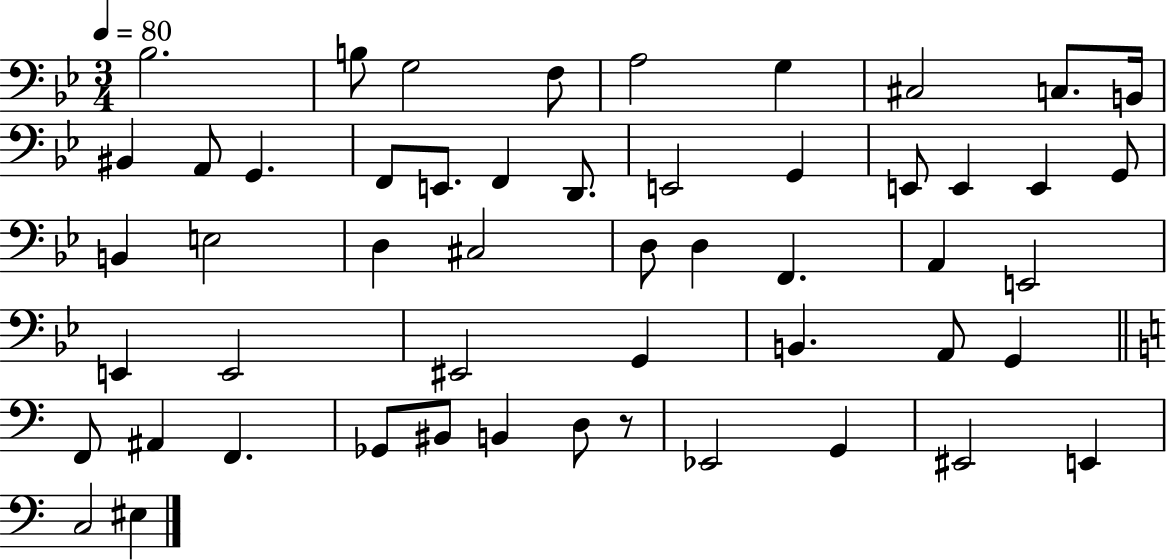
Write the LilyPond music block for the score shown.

{
  \clef bass
  \numericTimeSignature
  \time 3/4
  \key bes \major
  \tempo 4 = 80
  bes2. | b8 g2 f8 | a2 g4 | cis2 c8. b,16 | \break bis,4 a,8 g,4. | f,8 e,8. f,4 d,8. | e,2 g,4 | e,8 e,4 e,4 g,8 | \break b,4 e2 | d4 cis2 | d8 d4 f,4. | a,4 e,2 | \break e,4 e,2 | eis,2 g,4 | b,4. a,8 g,4 | \bar "||" \break \key c \major f,8 ais,4 f,4. | ges,8 bis,8 b,4 d8 r8 | ees,2 g,4 | eis,2 e,4 | \break c2 eis4 | \bar "|."
}